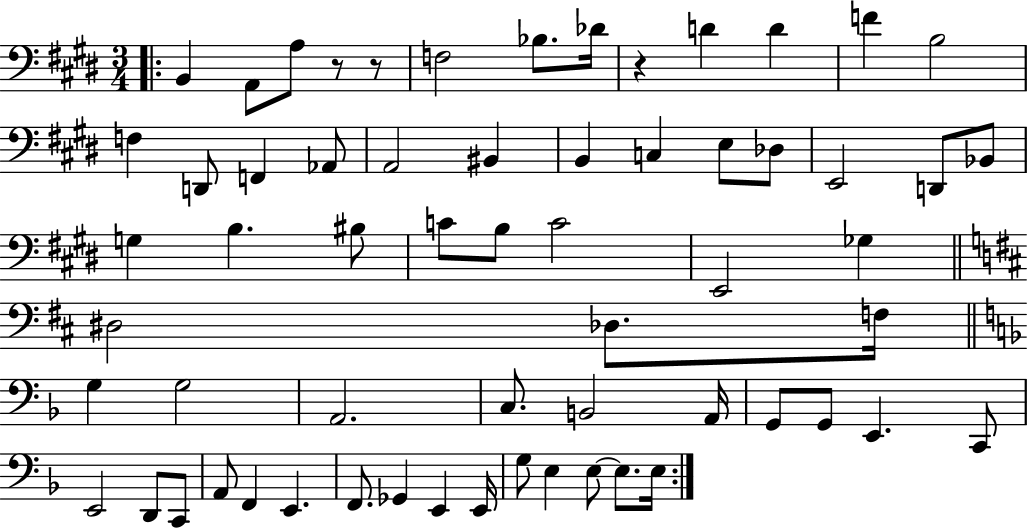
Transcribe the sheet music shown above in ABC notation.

X:1
T:
M:3/4
L:1/8
K:E clef=bass
|: B,,2 A,, A, z z | =F,4 _B,3/2 _D/2 | z2 =D2 =D2 | =F2 B,4 |
=F,2 =D,, =F,,2 _A,, | A,,4 ^B,,2 | B,,2 =C,2 E, _D, | E,,4 =D,, _B,, |
=G,2 B,3 ^B, | =C B, =C4 | E,,4 _G,2 ||
K:D clef=bass
^D,4 _D,3/2 =F,/2 ||
K:Dm clef=bass
G,2 G,4 | A,,6 | C,3/2 =B,,4 A,,/2 | G,, G,, E,,3 C,, |
E,,4 D,, C,, | A,, F,,2 E,,3 | F,,3/2 _G,,2 E,,2 E,,/2 | G, E,2 E,- E,3/2 E,/2 :|